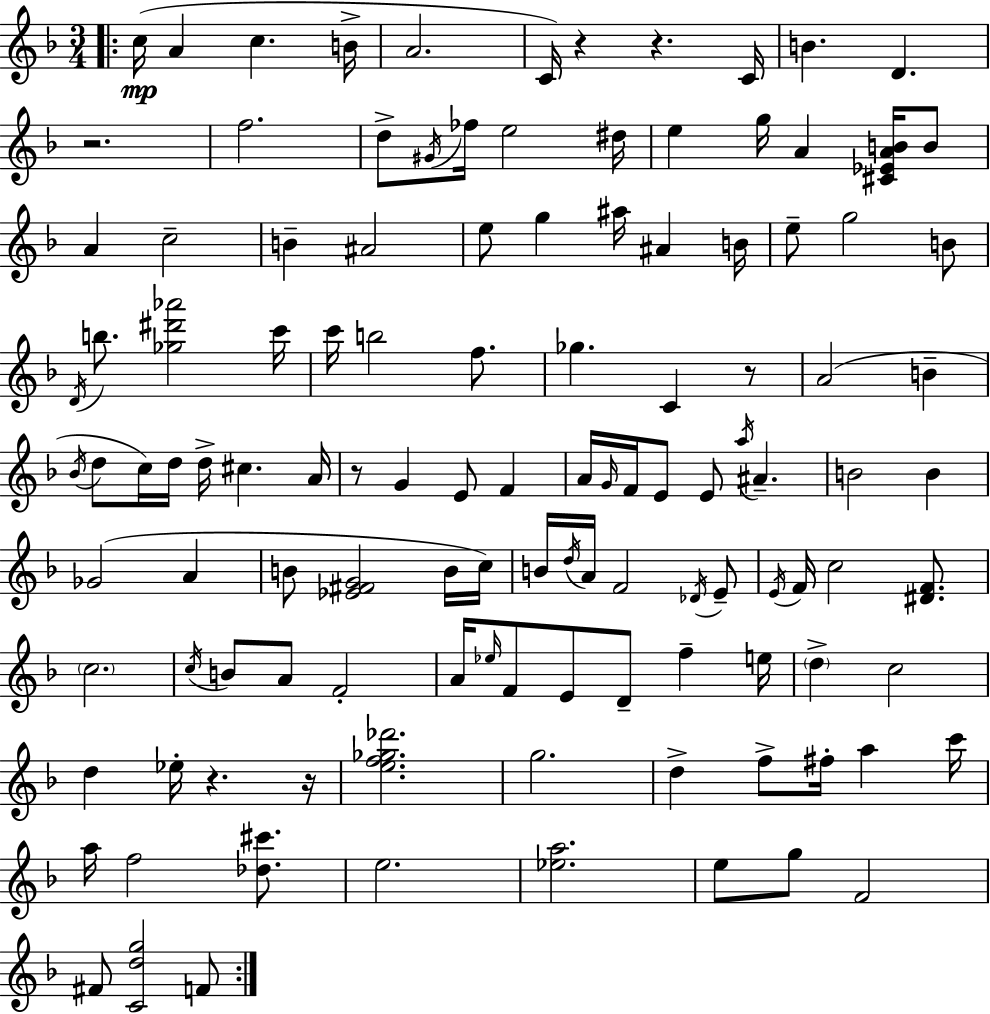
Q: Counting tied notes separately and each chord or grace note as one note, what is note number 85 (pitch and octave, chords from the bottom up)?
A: Eb5